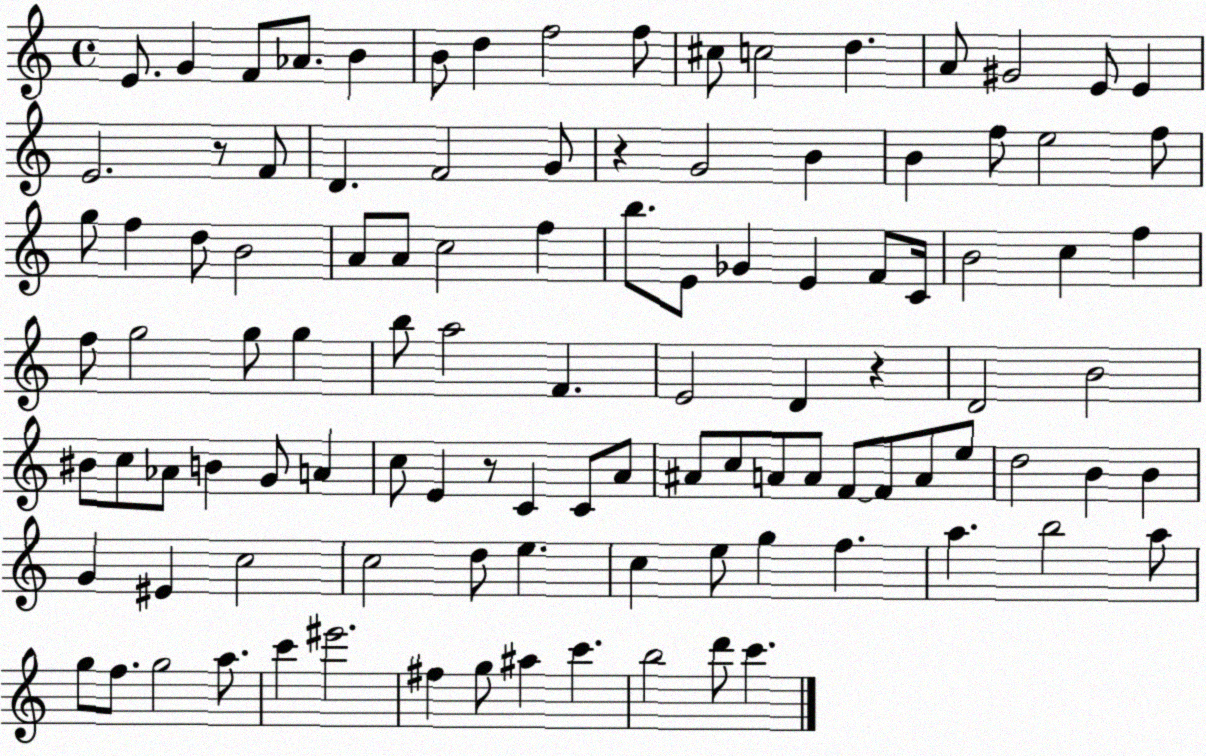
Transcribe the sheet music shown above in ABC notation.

X:1
T:
M:C
L:1/8
K:C
E3/2 G2 F _A3/2 B2 | B d2 f4 f | ^c =c4 d3 | A ^G4 E E2 |
E6 z F | D3 F4 G | z2 G4 B2 | B2 f e4 f |
g f2 d B4 | A A c4 f2 | b3/2 E _G2 E2 F C/2 | B4 c2 f2 |
f g4 g g2 | b a4 F3 | E4 D2 z2 | D4 B4 |
^B c _A =B2 G =A2 | c E2 z C2 C A | ^A c =A =A F- F =A e | d4 B2 B2 |
G2 ^E2 c4 | c4 d e3 | c2 e g2 f3 | a3 b4 a |
g f3/2 g4 a3/2 | c'2 ^e'6 | ^f2 g ^a2 c'3 | b4 d' c'3 |]